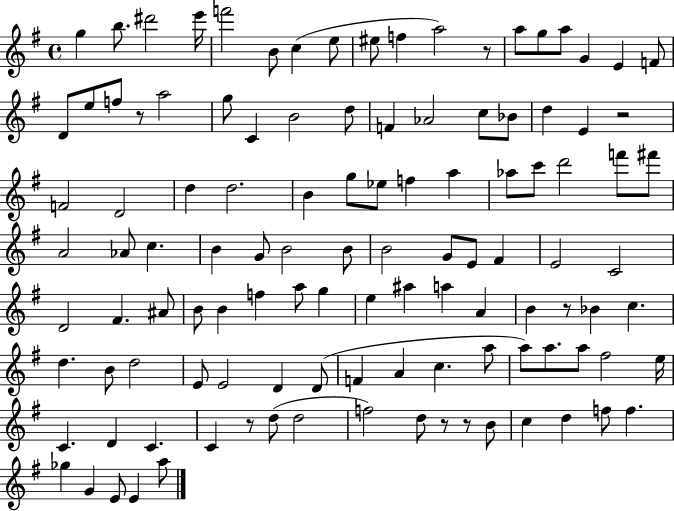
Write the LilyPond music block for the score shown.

{
  \clef treble
  \time 4/4
  \defaultTimeSignature
  \key g \major
  g''4 b''8. dis'''2 e'''16 | f'''2 b'8 c''4( e''8 | eis''8 f''4 a''2) r8 | a''8 g''8 a''8 g'4 e'4 f'8 | \break d'8 e''8 f''8 r8 a''2 | g''8 c'4 b'2 d''8 | f'4 aes'2 c''8 bes'8 | d''4 e'4 r2 | \break f'2 d'2 | d''4 d''2. | b'4 g''8 ees''8 f''4 a''4 | aes''8 c'''8 d'''2 f'''8 fis'''8 | \break a'2 aes'8 c''4. | b'4 g'8 b'2 b'8 | b'2 g'8 e'8 fis'4 | e'2 c'2 | \break d'2 fis'4. ais'8 | b'8 b'4 f''4 a''8 g''4 | e''4 ais''4 a''4 a'4 | b'4 r8 bes'4 c''4. | \break d''4. b'8 d''2 | e'8 e'2 d'4 d'8( | f'4 a'4 c''4. a''8 | a''8) a''8. a''8 fis''2 e''16 | \break c'4. d'4 c'4. | c'4 r8 d''8( d''2 | f''2) d''8 r8 r8 b'8 | c''4 d''4 f''8 f''4. | \break ges''4 g'4 e'8 e'4 a''8 | \bar "|."
}